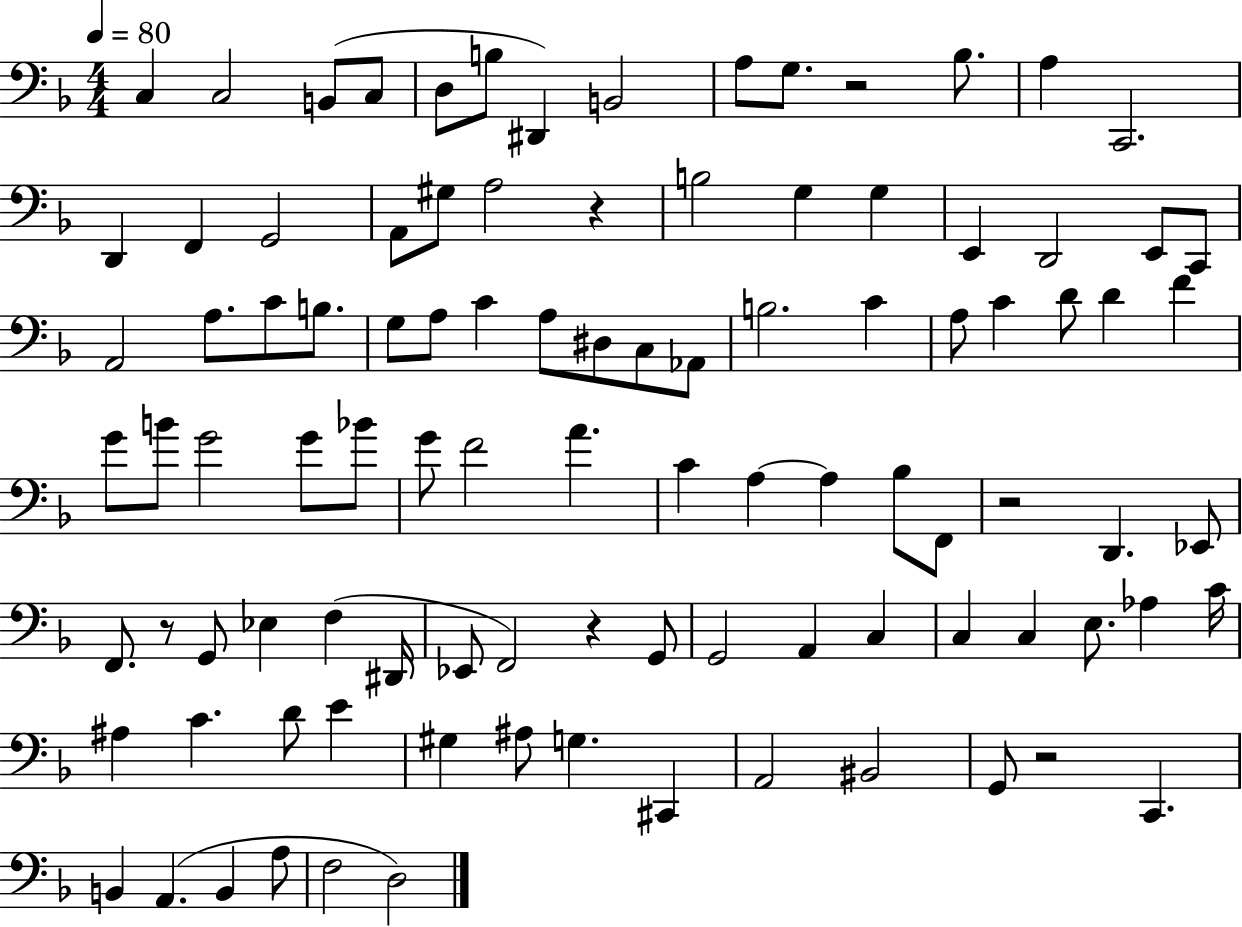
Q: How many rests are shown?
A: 6